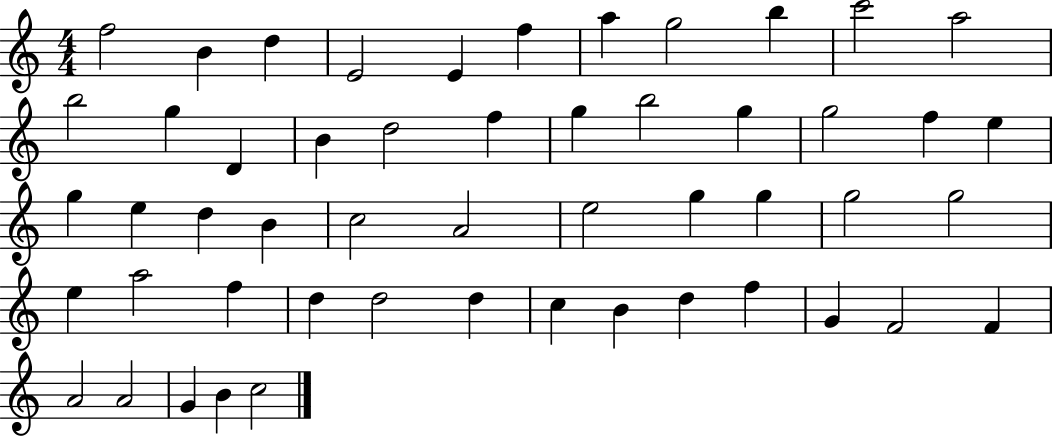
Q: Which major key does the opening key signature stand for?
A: C major